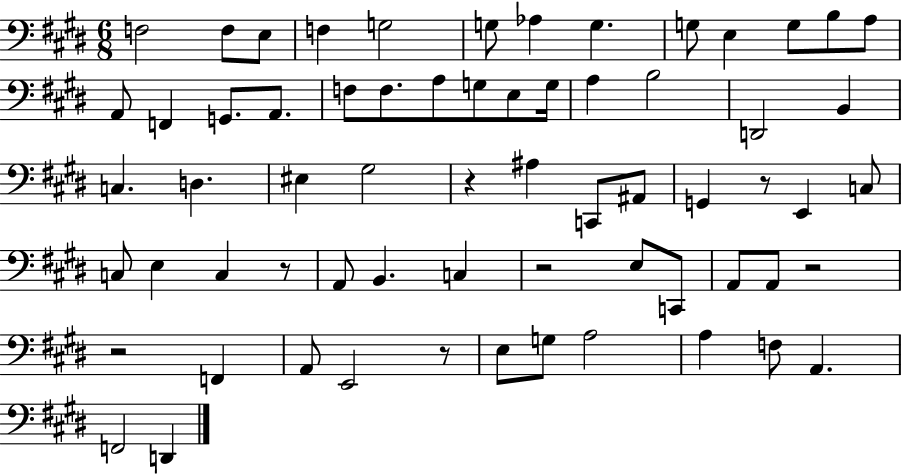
F3/h F3/e E3/e F3/q G3/h G3/e Ab3/q G3/q. G3/e E3/q G3/e B3/e A3/e A2/e F2/q G2/e. A2/e. F3/e F3/e. A3/e G3/e E3/e G3/s A3/q B3/h D2/h B2/q C3/q. D3/q. E#3/q G#3/h R/q A#3/q C2/e A#2/e G2/q R/e E2/q C3/e C3/e E3/q C3/q R/e A2/e B2/q. C3/q R/h E3/e C2/e A2/e A2/e R/h R/h F2/q A2/e E2/h R/e E3/e G3/e A3/h A3/q F3/e A2/q. F2/h D2/q